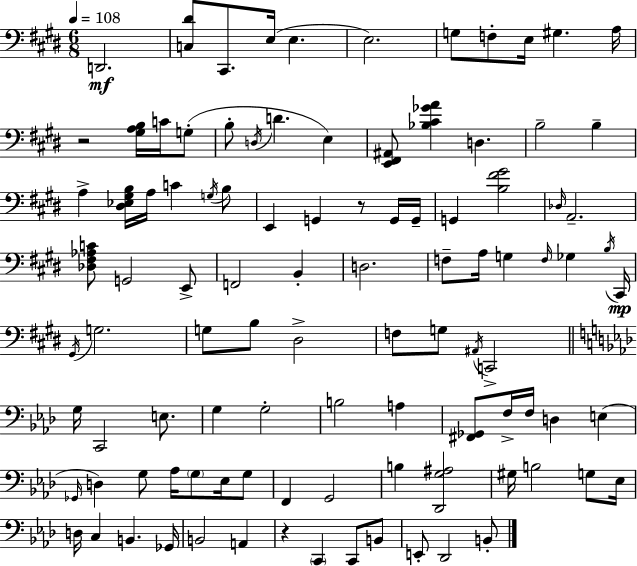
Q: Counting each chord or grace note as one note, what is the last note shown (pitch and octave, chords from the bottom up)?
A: B2